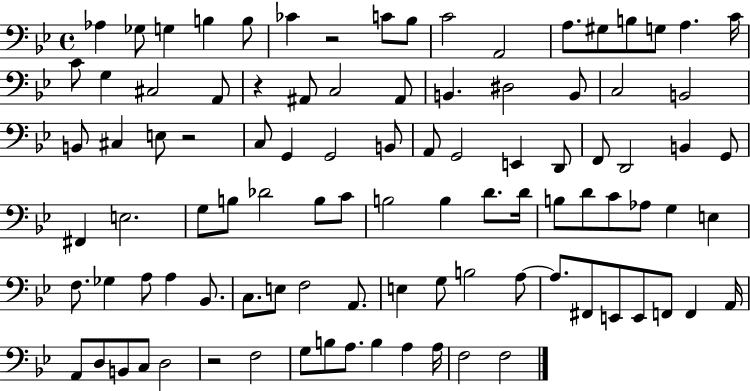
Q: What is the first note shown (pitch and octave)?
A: Ab3